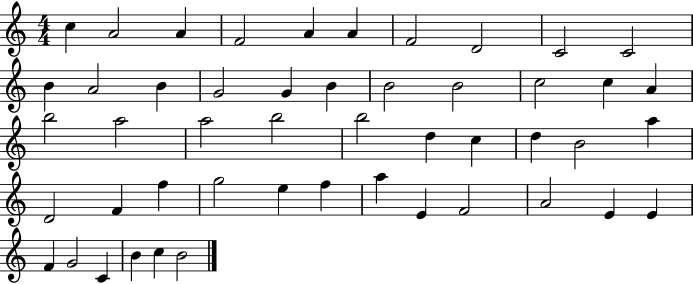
X:1
T:
M:4/4
L:1/8
K:C
c2 A4 A2 | F4 A2 A2 | F4 D4 | C4 C4 |
B2 A4 B2 | G4 G2 B2 | B4 B4 | c4 c2 A2 |
b4 a4 | a4 b4 | b4 d2 c2 | d2 B4 a2 |
D4 F2 f2 | g4 e2 f2 | a2 E2 F4 | A4 E2 E2 |
F2 G4 C2 | B2 c2 B4 |]